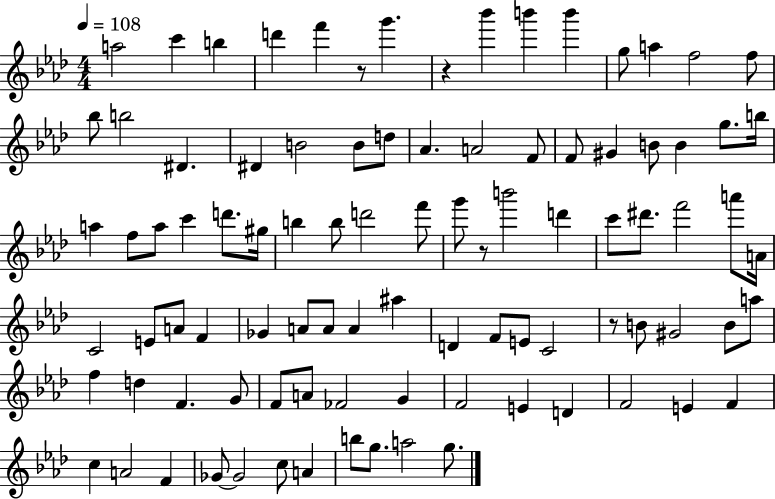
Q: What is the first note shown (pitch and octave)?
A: A5